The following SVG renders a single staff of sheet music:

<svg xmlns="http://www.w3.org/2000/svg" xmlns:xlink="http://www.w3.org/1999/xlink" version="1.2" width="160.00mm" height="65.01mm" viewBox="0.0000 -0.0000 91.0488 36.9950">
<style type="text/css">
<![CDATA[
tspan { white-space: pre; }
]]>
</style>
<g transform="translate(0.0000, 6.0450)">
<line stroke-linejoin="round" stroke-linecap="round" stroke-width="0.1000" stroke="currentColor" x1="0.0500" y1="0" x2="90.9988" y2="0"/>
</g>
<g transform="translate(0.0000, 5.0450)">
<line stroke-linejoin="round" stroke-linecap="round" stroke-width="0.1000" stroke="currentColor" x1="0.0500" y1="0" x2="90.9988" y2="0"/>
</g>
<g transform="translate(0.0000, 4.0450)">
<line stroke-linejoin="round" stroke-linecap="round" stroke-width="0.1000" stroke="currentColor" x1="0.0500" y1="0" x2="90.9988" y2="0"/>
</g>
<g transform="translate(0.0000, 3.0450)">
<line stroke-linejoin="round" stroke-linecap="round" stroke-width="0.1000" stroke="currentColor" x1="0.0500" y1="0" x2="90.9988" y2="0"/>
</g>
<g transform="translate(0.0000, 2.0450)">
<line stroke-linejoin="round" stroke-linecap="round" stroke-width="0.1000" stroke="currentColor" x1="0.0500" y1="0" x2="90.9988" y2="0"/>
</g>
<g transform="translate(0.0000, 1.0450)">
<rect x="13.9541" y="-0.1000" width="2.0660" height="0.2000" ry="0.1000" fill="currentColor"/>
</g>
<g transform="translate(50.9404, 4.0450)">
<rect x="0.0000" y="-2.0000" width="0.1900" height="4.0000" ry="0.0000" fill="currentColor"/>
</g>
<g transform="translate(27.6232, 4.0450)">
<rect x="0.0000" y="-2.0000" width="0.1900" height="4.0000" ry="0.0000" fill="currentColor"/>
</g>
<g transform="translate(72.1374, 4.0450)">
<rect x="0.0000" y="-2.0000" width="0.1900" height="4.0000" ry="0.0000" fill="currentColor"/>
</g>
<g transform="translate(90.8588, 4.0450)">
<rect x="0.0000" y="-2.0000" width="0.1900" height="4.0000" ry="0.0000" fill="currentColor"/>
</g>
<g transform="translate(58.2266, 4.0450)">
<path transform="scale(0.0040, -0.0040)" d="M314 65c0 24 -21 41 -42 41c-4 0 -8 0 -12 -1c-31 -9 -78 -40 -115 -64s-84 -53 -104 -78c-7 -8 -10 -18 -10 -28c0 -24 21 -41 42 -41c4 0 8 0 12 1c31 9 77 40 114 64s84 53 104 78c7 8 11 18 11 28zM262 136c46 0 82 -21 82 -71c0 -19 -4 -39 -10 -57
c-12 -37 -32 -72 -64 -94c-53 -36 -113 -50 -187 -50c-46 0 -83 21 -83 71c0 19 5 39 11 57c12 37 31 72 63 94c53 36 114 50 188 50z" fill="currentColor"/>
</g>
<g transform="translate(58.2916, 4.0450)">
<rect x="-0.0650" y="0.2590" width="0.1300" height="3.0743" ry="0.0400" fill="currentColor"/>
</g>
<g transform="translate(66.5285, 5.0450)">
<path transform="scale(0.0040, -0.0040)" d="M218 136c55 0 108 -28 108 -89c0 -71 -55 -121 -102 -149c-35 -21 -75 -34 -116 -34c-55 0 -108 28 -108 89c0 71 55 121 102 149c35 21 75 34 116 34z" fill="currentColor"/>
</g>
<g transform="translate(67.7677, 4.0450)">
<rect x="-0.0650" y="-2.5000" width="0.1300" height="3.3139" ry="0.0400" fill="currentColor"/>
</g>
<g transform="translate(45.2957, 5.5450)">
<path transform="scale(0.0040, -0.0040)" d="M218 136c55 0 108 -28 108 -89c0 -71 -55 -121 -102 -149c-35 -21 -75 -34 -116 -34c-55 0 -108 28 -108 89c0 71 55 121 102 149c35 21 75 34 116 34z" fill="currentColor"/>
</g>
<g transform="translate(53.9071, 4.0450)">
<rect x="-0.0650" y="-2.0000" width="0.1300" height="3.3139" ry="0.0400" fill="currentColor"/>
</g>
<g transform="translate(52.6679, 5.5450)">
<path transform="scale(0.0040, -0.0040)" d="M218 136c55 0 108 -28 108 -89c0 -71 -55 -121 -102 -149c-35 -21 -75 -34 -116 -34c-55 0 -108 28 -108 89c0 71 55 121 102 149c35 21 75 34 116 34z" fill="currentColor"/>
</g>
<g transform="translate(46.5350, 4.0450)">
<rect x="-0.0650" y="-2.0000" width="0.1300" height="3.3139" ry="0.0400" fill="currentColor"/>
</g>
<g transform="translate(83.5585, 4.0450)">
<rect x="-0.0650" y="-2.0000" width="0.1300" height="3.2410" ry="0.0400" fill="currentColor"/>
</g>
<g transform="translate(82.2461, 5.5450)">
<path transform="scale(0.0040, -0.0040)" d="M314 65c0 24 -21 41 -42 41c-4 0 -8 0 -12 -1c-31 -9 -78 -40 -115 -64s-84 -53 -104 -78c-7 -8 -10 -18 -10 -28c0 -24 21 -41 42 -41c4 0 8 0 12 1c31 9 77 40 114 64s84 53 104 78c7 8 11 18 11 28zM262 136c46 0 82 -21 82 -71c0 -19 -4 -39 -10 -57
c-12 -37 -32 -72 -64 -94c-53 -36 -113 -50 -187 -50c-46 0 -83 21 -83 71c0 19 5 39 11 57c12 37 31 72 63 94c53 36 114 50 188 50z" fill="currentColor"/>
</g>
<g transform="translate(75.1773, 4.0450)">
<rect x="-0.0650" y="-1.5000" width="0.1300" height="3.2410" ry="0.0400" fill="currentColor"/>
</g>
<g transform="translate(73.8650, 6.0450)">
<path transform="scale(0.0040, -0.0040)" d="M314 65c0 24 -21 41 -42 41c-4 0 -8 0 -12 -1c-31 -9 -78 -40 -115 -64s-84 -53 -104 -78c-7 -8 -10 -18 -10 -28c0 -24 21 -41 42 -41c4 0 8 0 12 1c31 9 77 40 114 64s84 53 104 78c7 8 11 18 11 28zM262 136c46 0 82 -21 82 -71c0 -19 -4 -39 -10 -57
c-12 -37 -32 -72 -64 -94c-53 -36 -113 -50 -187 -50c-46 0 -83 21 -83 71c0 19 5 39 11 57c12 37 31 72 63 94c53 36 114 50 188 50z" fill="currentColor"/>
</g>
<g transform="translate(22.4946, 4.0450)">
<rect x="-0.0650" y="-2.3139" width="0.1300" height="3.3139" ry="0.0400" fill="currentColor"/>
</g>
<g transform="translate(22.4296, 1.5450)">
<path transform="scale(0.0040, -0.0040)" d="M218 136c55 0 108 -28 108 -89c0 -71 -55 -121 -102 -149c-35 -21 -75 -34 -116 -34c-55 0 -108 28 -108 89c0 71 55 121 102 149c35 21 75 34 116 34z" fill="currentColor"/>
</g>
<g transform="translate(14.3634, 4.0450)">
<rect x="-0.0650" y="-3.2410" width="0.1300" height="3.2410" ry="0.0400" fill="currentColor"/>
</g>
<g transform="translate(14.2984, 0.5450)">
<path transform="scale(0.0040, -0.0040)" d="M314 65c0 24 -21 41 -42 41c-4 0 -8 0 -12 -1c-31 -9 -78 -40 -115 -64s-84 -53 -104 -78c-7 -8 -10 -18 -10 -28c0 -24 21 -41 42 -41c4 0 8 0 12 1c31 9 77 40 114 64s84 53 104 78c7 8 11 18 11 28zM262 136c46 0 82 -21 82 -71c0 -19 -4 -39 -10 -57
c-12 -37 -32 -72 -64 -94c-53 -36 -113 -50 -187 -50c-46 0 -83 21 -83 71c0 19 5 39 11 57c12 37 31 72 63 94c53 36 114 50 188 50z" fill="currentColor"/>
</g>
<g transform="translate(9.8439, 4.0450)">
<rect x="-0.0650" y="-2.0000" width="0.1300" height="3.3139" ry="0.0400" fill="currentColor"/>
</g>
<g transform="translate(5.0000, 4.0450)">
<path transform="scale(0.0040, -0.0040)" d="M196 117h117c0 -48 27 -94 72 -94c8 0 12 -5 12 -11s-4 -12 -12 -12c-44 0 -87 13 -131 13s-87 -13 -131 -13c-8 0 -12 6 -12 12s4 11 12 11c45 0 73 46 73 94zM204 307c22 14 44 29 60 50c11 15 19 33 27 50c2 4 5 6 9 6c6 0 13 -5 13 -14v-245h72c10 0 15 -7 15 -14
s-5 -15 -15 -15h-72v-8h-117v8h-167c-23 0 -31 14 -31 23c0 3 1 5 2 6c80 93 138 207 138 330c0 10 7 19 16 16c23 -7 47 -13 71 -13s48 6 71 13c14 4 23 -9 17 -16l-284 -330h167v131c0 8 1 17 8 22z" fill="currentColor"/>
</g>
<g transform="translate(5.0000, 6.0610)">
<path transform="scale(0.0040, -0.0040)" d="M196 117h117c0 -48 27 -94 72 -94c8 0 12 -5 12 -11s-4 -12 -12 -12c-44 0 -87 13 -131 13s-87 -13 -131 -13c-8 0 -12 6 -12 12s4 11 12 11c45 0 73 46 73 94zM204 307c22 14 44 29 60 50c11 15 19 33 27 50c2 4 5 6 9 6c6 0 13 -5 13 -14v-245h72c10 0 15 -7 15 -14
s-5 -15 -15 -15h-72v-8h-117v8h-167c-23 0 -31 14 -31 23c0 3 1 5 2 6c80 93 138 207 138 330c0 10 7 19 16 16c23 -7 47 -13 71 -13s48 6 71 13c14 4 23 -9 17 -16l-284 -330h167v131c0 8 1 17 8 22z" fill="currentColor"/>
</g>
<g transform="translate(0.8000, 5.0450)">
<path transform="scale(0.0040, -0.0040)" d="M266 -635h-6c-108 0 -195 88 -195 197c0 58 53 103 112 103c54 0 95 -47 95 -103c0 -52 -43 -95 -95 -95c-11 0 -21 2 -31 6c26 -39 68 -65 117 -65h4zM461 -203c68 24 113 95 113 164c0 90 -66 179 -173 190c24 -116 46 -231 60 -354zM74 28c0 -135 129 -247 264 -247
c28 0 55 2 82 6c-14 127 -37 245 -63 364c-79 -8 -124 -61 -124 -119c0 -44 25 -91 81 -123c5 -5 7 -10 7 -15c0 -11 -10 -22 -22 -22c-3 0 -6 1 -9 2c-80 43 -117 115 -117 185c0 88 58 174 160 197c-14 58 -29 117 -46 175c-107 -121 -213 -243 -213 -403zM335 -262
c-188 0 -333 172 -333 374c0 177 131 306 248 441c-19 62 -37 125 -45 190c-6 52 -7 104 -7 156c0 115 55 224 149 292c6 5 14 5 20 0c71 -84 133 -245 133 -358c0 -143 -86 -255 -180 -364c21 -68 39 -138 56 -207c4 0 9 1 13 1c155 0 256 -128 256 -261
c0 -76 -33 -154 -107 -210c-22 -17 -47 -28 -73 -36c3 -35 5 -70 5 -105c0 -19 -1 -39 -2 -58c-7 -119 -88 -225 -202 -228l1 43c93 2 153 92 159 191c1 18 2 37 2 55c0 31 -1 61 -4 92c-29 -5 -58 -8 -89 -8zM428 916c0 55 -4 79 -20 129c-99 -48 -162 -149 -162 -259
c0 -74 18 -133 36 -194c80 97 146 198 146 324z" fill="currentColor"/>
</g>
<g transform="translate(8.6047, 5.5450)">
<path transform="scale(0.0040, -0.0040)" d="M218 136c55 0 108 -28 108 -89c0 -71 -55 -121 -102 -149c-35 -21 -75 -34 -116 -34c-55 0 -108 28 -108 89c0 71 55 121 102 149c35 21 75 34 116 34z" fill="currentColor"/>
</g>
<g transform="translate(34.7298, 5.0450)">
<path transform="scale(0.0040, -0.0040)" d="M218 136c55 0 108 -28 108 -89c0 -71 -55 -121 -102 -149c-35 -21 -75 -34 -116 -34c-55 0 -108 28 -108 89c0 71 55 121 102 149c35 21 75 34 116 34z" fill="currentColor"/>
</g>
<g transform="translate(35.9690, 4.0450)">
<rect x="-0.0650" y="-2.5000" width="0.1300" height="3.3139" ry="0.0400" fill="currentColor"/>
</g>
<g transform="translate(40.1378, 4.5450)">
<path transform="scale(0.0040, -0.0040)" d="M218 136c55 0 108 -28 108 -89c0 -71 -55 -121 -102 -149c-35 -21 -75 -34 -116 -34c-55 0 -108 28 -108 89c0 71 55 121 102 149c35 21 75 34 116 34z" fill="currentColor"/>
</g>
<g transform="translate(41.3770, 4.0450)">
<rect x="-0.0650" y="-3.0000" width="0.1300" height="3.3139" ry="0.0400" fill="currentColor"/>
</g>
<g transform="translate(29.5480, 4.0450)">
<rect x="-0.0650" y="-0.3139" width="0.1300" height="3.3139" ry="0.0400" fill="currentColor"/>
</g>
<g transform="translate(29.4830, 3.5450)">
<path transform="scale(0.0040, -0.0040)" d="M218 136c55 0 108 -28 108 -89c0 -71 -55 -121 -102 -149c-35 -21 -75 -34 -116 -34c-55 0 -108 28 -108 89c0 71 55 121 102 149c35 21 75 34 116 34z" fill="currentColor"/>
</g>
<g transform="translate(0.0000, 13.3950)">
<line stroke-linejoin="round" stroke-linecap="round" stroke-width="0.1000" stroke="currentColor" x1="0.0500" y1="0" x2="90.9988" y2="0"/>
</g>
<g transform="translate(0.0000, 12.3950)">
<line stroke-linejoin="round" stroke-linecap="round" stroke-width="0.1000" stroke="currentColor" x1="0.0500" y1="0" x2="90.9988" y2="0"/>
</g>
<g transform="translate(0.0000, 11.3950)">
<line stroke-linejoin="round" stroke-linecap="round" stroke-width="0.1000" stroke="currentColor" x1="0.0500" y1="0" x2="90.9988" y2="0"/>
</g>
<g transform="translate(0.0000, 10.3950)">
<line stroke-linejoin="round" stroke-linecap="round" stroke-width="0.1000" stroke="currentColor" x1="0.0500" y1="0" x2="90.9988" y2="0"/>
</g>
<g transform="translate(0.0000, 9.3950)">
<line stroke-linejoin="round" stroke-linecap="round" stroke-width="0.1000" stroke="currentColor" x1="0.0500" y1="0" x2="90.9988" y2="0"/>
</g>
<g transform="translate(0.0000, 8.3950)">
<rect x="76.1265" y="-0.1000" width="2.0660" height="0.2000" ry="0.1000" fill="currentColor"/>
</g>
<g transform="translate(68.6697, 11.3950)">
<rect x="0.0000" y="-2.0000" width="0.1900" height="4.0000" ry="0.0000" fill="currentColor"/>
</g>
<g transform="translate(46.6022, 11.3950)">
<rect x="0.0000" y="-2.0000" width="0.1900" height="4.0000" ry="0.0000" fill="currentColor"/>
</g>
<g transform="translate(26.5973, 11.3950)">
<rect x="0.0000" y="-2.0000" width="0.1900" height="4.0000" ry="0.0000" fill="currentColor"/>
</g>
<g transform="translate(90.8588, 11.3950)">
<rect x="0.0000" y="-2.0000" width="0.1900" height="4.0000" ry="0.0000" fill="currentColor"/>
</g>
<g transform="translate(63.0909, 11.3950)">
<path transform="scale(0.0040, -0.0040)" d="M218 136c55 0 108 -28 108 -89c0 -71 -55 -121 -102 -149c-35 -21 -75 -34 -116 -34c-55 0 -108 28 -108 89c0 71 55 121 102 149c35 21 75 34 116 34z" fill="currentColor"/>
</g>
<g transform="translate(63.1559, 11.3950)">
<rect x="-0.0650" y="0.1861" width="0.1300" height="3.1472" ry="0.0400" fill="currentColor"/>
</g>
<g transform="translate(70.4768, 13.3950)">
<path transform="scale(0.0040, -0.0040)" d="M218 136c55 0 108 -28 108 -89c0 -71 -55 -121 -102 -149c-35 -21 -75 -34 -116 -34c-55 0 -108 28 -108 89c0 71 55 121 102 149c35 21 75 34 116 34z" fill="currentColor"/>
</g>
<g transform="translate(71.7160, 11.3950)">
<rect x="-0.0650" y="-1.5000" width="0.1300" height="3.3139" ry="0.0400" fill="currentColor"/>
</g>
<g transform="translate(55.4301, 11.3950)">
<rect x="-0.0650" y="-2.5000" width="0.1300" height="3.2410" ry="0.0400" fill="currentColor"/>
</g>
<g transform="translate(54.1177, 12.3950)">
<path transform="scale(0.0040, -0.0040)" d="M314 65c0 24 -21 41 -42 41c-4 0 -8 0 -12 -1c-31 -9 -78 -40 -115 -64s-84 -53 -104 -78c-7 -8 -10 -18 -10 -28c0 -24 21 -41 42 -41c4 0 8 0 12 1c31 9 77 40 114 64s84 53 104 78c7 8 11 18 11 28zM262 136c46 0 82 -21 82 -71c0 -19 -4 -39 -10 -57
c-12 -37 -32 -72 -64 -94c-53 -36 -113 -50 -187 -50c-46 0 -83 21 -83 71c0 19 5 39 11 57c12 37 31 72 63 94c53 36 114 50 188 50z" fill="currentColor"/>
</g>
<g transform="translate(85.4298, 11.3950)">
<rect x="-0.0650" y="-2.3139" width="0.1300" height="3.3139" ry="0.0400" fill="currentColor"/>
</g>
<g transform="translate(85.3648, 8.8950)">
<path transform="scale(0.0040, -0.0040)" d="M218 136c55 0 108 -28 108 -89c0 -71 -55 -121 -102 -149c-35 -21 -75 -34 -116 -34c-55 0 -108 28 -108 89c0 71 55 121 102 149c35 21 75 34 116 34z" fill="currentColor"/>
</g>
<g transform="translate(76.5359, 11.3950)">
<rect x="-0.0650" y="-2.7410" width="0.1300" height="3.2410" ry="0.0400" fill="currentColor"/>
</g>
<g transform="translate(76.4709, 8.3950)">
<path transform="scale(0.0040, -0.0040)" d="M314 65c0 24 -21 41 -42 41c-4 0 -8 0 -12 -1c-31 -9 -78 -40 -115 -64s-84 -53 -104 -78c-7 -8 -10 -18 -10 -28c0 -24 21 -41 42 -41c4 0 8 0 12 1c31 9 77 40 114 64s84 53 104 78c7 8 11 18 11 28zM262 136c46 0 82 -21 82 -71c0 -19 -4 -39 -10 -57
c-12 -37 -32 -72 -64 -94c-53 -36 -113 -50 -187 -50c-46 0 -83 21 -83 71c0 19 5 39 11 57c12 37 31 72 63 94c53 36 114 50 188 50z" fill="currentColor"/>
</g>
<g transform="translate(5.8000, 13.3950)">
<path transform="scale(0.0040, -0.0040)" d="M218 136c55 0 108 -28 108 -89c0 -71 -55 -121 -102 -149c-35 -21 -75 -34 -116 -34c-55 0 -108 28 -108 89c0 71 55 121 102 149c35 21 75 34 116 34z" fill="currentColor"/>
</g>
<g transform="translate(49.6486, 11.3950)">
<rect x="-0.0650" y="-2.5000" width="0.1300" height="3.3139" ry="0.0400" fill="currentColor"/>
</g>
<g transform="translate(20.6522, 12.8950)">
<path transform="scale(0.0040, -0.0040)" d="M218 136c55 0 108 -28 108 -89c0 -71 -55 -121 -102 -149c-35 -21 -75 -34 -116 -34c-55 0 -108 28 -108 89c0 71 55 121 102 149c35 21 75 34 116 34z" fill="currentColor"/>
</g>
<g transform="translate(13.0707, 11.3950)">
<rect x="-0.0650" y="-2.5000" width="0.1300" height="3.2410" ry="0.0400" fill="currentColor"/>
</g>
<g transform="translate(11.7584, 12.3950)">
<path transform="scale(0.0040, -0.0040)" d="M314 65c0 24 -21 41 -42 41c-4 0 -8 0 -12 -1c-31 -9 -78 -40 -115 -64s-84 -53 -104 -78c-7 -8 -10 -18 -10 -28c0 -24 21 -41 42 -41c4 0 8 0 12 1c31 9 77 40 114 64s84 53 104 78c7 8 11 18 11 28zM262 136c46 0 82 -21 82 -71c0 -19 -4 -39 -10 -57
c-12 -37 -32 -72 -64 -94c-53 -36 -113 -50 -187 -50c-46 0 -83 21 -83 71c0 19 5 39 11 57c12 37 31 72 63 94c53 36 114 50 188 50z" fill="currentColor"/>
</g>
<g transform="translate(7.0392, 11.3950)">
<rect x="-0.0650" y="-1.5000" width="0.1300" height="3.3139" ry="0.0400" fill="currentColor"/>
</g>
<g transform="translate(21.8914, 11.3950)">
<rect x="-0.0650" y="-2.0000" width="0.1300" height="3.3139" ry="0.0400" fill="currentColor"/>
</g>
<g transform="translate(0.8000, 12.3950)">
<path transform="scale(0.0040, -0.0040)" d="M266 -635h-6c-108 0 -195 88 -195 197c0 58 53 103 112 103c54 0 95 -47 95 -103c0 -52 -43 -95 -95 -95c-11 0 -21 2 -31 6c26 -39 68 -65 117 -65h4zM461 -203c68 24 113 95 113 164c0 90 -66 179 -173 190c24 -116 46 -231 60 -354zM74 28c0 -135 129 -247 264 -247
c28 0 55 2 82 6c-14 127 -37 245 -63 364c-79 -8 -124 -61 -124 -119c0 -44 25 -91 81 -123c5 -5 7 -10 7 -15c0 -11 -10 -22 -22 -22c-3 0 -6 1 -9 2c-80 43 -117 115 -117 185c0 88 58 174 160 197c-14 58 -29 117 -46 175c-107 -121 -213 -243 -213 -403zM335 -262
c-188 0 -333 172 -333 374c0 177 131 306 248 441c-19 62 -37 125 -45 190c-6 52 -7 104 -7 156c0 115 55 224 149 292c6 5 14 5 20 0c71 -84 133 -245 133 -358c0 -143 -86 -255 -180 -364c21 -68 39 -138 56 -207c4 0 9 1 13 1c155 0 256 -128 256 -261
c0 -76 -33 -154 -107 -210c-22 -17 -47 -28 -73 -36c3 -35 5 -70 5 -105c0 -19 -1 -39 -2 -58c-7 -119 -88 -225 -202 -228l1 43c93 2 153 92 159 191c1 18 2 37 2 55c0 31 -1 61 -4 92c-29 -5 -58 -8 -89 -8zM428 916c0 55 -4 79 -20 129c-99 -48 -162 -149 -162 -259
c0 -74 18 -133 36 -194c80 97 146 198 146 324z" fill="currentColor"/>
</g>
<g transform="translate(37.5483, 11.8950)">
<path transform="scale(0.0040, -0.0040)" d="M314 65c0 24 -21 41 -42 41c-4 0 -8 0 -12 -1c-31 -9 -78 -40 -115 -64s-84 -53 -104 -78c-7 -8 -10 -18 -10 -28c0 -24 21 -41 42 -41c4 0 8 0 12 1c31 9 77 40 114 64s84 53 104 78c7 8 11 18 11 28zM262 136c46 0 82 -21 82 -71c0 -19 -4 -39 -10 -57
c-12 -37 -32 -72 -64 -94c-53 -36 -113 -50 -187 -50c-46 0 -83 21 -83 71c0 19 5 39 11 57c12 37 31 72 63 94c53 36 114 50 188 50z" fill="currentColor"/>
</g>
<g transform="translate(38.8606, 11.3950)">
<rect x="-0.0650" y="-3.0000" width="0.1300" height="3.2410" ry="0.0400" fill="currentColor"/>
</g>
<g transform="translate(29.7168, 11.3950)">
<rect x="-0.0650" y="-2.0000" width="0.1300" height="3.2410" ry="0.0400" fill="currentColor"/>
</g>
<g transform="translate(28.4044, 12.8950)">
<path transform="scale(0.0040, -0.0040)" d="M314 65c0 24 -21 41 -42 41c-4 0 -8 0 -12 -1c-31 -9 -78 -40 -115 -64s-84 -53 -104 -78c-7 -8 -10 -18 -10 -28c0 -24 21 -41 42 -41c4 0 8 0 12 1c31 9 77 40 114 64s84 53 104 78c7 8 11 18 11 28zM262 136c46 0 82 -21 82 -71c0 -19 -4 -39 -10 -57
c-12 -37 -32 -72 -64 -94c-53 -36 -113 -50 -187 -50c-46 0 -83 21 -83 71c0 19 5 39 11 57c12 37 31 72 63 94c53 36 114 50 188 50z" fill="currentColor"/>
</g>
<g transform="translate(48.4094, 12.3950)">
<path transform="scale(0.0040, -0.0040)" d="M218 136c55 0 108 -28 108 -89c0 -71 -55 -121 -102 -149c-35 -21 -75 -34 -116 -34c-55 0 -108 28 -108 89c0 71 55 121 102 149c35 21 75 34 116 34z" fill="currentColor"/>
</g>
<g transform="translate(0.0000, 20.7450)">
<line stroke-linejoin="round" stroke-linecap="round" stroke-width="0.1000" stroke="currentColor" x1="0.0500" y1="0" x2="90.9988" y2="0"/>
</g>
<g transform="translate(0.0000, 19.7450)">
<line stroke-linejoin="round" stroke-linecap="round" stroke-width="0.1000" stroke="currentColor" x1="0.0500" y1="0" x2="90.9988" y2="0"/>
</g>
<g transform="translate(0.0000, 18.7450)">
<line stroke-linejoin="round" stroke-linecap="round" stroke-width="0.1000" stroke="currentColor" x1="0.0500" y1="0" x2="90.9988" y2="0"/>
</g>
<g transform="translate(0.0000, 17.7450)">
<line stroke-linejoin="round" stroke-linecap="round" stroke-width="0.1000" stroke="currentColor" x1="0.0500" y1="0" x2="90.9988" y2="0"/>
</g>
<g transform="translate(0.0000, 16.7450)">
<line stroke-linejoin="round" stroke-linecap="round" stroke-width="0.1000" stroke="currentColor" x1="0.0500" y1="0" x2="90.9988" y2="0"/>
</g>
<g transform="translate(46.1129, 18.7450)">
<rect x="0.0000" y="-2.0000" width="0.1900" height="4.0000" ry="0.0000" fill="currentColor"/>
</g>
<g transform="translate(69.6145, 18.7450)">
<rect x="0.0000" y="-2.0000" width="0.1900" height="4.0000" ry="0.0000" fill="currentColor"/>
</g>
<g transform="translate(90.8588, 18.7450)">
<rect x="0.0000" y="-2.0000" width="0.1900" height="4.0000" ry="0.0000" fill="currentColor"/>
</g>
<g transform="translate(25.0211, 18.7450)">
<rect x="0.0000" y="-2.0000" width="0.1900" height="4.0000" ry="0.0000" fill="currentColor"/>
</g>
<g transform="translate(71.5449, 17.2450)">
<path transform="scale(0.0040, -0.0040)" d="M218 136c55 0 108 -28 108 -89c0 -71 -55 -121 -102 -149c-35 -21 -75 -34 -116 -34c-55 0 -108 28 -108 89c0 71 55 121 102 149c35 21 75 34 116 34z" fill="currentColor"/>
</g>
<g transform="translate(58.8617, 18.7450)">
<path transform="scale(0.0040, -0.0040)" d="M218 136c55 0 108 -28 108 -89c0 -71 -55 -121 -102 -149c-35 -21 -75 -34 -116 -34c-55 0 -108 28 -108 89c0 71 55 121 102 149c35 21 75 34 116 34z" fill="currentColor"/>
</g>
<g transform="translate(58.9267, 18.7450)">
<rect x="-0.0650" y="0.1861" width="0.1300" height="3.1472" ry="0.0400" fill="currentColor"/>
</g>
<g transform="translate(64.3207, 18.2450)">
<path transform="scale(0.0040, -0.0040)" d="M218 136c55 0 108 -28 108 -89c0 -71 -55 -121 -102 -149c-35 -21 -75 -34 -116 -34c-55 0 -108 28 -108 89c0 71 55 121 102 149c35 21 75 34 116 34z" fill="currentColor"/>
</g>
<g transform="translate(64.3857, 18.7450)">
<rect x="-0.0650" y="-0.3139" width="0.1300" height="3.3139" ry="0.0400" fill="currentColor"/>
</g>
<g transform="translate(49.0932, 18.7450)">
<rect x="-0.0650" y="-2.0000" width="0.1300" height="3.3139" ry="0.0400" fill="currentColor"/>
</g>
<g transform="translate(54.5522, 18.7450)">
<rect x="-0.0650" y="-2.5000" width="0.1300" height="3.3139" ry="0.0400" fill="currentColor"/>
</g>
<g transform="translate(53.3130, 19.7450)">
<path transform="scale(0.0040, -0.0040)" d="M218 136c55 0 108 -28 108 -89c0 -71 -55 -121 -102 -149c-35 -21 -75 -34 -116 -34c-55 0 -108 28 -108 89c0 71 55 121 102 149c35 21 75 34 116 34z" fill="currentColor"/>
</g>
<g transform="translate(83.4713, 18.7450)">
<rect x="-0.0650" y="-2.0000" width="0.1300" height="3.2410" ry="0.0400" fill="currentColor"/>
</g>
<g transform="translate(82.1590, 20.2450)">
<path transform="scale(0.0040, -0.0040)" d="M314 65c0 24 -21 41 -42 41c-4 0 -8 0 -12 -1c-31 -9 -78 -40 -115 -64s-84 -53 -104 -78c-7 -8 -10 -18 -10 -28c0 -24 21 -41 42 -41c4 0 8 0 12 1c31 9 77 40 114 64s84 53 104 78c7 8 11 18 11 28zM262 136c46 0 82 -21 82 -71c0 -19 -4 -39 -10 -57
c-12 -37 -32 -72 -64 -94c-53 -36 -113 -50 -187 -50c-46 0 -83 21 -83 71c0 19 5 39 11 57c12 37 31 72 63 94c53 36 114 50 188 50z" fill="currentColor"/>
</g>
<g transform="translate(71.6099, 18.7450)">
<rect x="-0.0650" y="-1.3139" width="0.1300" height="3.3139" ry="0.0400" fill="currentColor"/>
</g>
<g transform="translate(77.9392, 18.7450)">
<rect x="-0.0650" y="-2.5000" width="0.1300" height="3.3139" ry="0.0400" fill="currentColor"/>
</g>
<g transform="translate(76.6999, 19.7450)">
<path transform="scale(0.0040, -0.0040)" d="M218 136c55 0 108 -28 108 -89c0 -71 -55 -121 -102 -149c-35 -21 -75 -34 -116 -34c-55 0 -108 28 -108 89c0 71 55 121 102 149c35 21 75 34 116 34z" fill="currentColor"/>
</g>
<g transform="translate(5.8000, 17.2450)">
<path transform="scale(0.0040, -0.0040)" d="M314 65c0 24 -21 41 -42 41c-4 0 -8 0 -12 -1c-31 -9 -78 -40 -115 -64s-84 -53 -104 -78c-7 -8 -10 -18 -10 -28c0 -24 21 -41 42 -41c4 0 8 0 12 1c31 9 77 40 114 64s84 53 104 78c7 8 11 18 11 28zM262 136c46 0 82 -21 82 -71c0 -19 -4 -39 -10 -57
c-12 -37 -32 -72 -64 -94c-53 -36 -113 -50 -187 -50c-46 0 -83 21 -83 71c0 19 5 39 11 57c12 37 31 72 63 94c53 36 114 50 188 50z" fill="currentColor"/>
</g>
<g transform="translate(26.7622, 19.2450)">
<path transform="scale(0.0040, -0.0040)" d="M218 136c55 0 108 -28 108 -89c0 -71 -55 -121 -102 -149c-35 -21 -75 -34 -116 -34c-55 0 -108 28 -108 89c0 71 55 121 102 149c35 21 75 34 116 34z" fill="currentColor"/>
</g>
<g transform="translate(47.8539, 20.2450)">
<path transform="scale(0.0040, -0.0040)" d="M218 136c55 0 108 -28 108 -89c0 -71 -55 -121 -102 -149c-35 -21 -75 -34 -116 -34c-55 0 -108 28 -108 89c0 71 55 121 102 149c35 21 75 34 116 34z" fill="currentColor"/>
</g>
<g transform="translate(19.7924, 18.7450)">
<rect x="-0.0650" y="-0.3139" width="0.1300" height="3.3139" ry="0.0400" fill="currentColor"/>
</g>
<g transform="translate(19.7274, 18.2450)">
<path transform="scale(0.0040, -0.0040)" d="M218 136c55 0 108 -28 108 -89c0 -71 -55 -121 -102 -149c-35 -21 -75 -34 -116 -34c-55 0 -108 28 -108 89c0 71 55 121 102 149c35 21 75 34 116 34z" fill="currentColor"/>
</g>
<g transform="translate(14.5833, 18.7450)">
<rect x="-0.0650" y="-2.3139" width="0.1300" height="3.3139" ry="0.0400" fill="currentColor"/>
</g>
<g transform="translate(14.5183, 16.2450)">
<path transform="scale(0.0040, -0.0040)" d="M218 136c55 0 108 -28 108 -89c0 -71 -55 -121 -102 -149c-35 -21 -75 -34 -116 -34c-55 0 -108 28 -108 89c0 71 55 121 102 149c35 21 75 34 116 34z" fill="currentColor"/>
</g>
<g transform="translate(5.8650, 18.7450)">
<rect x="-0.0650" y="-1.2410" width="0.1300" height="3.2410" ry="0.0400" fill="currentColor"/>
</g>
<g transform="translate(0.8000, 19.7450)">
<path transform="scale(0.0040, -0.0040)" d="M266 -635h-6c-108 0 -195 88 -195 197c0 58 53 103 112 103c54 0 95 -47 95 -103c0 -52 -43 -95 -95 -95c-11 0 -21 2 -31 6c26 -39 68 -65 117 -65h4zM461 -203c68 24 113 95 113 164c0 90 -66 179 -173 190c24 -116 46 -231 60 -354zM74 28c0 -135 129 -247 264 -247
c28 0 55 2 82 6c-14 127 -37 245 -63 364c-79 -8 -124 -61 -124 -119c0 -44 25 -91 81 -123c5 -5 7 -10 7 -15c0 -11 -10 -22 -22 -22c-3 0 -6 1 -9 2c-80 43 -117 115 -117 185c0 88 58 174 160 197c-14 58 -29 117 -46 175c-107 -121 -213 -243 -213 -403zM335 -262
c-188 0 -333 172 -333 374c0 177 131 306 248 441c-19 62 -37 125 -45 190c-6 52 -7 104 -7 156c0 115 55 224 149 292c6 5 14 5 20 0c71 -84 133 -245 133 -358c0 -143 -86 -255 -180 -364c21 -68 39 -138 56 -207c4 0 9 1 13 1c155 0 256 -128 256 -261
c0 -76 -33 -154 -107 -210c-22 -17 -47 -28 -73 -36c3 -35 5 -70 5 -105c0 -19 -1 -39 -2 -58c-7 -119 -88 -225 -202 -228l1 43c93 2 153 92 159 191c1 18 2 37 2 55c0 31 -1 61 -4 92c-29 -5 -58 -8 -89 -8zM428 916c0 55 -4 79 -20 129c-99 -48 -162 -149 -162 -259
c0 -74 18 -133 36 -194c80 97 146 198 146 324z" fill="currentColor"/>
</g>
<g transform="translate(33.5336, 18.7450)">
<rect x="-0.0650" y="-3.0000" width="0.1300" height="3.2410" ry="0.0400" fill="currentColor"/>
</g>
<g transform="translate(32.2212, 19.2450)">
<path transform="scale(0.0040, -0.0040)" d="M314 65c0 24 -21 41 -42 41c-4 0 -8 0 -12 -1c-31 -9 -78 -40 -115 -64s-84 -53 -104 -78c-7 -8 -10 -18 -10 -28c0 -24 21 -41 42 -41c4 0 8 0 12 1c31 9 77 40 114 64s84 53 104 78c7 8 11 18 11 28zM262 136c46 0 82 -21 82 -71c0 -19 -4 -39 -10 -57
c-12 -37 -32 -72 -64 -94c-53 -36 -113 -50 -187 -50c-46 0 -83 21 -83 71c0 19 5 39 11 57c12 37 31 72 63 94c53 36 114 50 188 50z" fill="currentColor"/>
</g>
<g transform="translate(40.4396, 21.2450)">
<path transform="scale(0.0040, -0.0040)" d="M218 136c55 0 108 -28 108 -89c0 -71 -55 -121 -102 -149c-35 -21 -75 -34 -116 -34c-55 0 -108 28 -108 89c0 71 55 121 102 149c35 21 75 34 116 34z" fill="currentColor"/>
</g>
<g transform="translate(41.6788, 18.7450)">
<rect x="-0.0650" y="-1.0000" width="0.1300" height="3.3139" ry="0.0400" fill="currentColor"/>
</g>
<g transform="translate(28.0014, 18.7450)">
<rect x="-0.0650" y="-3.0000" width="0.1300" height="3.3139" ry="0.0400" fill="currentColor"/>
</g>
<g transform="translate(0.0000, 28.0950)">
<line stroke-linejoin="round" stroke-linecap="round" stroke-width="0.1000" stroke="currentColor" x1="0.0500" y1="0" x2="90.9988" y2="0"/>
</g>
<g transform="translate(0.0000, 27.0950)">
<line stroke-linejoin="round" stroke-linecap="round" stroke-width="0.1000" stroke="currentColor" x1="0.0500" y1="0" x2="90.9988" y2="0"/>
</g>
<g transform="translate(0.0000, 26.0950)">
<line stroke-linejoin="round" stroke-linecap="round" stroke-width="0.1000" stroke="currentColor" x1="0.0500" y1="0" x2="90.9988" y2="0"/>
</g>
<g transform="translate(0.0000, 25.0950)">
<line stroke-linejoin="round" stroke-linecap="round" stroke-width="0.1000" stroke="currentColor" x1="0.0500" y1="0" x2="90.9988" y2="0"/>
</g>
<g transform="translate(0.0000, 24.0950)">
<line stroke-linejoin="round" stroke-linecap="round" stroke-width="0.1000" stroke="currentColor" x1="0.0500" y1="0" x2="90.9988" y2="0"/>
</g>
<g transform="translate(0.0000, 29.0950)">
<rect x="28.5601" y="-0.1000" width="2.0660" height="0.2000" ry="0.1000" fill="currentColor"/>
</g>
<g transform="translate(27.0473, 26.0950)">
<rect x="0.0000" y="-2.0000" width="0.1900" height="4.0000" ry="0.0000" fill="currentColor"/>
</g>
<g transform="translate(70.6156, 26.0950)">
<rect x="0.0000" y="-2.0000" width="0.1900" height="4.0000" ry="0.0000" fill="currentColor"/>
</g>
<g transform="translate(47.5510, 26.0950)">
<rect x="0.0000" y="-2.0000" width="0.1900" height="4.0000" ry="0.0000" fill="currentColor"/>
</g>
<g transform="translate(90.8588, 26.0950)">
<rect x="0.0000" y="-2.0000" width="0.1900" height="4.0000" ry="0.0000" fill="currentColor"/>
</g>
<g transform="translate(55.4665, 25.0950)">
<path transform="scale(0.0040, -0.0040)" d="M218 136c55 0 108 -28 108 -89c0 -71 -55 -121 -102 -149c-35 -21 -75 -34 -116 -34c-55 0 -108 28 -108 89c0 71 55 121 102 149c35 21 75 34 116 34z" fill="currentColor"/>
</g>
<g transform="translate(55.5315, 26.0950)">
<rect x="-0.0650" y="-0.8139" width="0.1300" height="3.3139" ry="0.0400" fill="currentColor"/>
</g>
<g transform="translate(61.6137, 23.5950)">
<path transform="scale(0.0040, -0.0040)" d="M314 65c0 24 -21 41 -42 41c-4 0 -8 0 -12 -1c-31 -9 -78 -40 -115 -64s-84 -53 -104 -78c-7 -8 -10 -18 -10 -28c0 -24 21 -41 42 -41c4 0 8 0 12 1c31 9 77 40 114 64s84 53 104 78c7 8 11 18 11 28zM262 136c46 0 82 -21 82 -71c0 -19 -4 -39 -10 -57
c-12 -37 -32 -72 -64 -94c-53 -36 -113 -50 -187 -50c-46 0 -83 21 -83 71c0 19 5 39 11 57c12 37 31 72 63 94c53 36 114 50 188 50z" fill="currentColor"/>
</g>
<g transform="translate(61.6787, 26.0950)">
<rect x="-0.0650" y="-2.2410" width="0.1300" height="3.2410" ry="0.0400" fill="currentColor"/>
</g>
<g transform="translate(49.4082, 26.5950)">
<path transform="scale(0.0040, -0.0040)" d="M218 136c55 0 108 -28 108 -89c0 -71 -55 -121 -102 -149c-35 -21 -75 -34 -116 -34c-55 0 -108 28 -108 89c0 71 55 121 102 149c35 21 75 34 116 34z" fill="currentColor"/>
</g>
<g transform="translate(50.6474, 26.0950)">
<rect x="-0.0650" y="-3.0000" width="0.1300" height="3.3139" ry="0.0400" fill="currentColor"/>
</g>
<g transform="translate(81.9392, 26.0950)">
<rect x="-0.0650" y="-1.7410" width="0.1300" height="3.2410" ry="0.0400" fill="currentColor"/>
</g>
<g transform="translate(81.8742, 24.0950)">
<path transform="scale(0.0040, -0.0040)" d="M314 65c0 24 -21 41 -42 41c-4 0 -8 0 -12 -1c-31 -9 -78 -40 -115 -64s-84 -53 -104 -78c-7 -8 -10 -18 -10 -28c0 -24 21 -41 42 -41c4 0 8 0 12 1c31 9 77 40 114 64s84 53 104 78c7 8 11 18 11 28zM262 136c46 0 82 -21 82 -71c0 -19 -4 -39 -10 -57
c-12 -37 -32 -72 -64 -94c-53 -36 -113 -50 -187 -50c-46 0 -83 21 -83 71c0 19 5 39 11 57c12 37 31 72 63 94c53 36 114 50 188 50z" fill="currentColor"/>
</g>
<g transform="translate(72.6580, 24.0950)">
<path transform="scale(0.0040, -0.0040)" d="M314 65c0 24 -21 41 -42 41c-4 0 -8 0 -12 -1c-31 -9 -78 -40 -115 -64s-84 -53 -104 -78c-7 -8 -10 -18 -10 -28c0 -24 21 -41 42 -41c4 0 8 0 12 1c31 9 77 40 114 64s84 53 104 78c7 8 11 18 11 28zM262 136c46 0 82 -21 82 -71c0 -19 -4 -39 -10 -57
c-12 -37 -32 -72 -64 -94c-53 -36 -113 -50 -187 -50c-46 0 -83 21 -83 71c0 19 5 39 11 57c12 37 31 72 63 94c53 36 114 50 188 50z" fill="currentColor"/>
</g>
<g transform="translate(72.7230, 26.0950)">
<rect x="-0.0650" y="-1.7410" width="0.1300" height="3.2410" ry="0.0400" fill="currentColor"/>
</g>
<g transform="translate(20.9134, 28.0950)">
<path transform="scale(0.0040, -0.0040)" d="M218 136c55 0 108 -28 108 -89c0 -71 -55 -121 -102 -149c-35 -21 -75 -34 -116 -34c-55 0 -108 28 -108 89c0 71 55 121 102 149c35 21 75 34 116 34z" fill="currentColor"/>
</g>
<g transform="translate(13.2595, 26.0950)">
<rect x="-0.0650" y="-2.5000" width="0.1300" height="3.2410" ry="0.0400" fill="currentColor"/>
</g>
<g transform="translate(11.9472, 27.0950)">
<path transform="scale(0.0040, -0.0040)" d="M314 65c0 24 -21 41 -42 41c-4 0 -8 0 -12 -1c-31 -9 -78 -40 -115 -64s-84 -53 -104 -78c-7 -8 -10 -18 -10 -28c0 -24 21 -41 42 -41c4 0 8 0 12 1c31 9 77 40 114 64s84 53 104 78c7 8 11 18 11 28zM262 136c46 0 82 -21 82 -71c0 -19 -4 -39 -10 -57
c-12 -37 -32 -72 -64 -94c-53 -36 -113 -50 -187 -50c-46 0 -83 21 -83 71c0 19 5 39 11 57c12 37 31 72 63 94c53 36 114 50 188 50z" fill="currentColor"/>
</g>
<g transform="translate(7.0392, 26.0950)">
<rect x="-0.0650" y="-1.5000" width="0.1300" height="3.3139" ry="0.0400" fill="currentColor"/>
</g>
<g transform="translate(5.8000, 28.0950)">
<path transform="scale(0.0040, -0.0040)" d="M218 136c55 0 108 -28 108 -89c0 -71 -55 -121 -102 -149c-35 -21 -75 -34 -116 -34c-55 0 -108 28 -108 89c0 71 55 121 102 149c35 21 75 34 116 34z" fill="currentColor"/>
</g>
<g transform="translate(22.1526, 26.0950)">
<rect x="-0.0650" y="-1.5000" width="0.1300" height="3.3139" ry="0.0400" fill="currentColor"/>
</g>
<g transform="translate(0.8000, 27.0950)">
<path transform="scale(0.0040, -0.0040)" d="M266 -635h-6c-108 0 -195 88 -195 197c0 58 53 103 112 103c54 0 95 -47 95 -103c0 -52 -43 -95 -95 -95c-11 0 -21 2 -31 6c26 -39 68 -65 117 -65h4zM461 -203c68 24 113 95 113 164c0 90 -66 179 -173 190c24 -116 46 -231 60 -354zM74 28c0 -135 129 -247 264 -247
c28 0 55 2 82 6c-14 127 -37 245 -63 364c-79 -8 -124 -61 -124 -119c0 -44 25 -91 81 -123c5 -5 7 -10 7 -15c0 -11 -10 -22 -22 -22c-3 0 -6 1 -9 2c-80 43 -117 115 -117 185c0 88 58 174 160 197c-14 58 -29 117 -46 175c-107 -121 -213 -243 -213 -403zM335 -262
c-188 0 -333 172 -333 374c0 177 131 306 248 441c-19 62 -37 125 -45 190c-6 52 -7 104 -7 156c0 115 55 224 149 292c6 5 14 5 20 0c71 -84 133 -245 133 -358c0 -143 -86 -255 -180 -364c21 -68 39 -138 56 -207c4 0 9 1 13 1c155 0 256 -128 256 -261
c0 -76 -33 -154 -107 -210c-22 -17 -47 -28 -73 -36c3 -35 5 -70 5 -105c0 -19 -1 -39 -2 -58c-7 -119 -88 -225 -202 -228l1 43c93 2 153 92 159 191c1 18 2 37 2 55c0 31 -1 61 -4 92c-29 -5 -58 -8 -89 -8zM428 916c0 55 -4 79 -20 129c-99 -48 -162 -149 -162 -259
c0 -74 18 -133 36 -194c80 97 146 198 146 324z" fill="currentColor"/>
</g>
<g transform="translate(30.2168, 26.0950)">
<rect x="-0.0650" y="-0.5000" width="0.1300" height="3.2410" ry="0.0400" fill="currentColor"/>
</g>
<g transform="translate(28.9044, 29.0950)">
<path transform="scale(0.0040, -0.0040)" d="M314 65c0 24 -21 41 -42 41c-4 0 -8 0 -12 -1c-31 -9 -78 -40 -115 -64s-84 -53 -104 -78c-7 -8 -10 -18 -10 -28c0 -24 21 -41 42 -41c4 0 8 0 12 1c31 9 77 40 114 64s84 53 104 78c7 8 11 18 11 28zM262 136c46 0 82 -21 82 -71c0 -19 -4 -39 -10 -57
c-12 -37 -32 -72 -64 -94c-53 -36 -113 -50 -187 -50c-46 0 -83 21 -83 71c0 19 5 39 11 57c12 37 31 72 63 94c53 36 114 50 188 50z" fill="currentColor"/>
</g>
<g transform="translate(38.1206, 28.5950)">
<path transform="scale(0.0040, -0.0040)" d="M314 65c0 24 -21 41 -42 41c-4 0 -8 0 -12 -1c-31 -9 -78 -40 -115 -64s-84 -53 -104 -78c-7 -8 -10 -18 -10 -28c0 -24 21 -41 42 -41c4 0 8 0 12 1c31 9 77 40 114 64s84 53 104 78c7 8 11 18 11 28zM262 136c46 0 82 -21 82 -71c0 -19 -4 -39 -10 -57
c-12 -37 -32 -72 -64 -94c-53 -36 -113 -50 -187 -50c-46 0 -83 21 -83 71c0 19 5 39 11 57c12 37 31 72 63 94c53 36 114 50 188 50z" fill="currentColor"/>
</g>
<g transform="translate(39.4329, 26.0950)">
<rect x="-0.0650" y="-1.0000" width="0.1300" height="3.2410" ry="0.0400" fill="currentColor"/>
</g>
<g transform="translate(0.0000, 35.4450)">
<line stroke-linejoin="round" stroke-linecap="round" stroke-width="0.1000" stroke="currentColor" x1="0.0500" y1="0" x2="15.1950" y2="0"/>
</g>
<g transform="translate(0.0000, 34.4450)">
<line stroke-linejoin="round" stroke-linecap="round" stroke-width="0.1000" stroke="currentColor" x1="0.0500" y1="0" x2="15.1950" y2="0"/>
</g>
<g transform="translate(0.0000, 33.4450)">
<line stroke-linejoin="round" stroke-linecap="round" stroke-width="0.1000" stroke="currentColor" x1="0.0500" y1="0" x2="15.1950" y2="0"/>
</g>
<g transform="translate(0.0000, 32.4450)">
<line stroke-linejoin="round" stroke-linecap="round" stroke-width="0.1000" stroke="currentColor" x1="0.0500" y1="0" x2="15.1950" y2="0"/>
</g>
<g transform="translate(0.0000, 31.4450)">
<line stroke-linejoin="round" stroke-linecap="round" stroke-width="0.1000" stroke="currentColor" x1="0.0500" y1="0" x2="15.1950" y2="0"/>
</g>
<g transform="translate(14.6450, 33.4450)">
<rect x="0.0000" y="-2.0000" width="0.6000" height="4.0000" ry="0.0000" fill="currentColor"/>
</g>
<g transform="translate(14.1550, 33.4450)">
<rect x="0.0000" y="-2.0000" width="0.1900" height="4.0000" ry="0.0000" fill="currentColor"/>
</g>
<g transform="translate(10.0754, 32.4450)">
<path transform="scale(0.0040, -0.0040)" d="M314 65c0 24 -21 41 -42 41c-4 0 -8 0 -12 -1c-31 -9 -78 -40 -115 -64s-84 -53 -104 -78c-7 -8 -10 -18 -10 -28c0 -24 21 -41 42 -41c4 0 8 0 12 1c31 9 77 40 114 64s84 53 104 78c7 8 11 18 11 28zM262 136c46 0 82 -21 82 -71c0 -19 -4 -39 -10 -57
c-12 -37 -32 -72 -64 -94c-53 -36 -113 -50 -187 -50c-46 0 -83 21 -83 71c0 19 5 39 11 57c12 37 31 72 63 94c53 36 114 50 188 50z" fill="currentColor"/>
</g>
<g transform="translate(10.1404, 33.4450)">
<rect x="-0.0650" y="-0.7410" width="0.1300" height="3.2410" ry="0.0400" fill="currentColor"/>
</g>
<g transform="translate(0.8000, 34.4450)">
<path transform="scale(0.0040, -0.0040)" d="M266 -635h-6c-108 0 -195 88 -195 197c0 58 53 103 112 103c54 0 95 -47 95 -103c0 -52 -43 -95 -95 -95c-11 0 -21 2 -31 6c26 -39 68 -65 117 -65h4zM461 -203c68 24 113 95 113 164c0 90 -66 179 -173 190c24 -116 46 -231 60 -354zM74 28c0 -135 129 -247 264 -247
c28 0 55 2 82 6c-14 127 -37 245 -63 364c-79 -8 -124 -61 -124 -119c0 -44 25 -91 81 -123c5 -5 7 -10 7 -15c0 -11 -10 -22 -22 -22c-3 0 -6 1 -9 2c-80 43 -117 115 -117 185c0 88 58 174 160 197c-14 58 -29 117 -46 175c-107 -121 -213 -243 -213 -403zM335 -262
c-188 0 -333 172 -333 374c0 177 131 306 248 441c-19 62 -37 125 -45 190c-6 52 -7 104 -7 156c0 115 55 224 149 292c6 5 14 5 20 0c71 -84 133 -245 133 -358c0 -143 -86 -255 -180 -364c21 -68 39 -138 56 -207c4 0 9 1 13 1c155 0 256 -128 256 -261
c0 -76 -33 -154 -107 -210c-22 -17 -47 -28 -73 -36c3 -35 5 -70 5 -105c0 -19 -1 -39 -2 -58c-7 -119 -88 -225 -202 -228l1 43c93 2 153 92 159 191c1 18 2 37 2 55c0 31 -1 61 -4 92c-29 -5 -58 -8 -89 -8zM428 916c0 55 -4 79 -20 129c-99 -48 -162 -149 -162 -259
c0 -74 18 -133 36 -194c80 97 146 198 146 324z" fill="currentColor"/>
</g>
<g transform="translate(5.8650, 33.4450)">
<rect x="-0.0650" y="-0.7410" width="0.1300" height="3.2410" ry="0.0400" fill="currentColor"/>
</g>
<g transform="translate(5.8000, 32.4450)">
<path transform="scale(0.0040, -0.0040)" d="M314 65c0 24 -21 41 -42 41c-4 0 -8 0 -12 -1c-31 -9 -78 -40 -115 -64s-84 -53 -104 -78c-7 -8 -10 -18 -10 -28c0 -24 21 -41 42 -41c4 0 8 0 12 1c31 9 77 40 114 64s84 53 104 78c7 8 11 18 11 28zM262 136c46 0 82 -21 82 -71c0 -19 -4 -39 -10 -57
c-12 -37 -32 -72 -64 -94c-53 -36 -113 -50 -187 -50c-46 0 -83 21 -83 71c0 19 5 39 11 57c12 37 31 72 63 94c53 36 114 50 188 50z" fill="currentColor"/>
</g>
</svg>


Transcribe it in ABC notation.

X:1
T:
M:4/4
L:1/8
K:C
F2 b4 g2 | c2 G2 A2 F2 | F2 B4 G2 | E4 F4 |
E2 G4 F2 | F4 A4 | G2 G4 B2 | E2 a4 g2 |
e4 g2 c2 | A2 A4 D2 | F2 G2 B2 c2 | e2 G2 F4 |
E2 G4 E2 | C4 D4 | A2 d2 g4 | f4 f4 |
d4 d4 |]